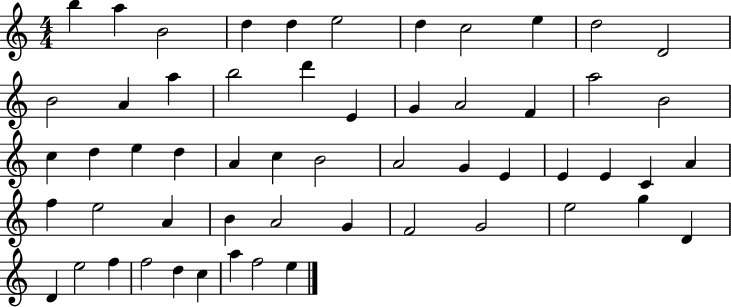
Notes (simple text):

B5/q A5/q B4/h D5/q D5/q E5/h D5/q C5/h E5/q D5/h D4/h B4/h A4/q A5/q B5/h D6/q E4/q G4/q A4/h F4/q A5/h B4/h C5/q D5/q E5/q D5/q A4/q C5/q B4/h A4/h G4/q E4/q E4/q E4/q C4/q A4/q F5/q E5/h A4/q B4/q A4/h G4/q F4/h G4/h E5/h G5/q D4/q D4/q E5/h F5/q F5/h D5/q C5/q A5/q F5/h E5/q